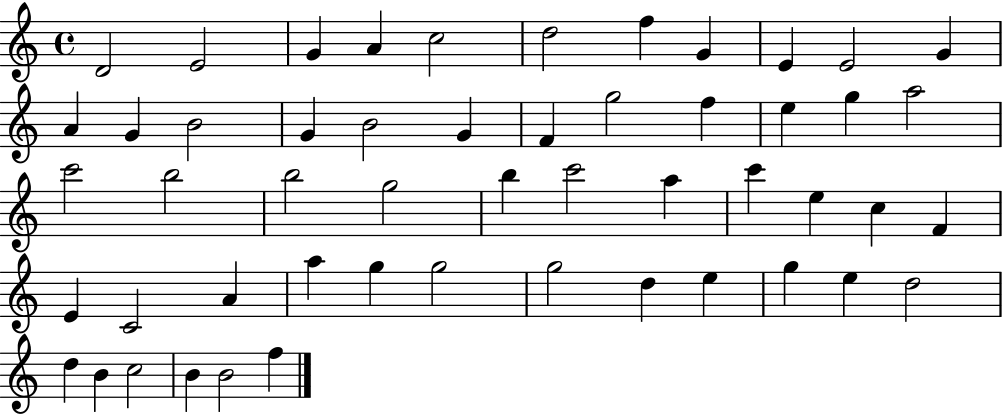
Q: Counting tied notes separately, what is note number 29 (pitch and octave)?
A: C6